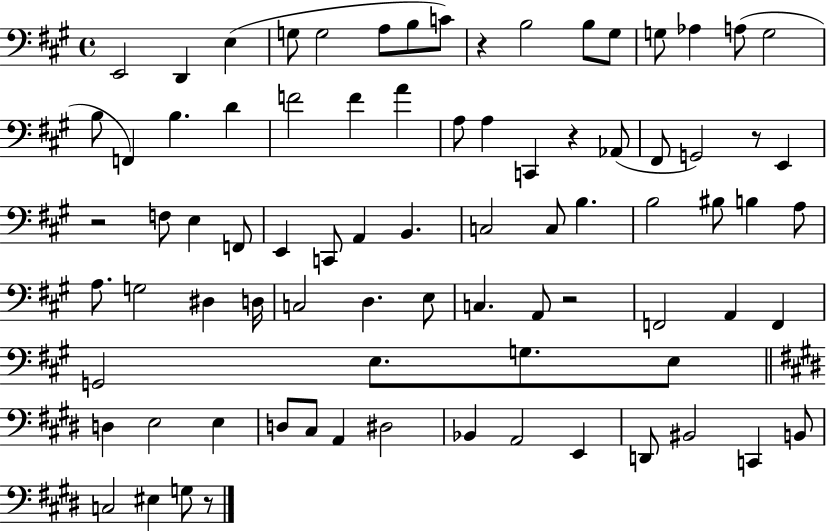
{
  \clef bass
  \time 4/4
  \defaultTimeSignature
  \key a \major
  e,2 d,4 e4( | g8 g2 a8 b8 c'8) | r4 b2 b8 gis8 | g8 aes4 a8( g2 | \break b8 f,4) b4. d'4 | f'2 f'4 a'4 | a8 a4 c,4 r4 aes,8( | fis,8 g,2) r8 e,4 | \break r2 f8 e4 f,8 | e,4 c,8 a,4 b,4. | c2 c8 b4. | b2 bis8 b4 a8 | \break a8. g2 dis4 d16 | c2 d4. e8 | c4. a,8 r2 | f,2 a,4 f,4 | \break g,2 e8. g8. e8 | \bar "||" \break \key e \major d4 e2 e4 | d8 cis8 a,4 dis2 | bes,4 a,2 e,4 | d,8 bis,2 c,4 b,8 | \break c2 eis4 g8 r8 | \bar "|."
}